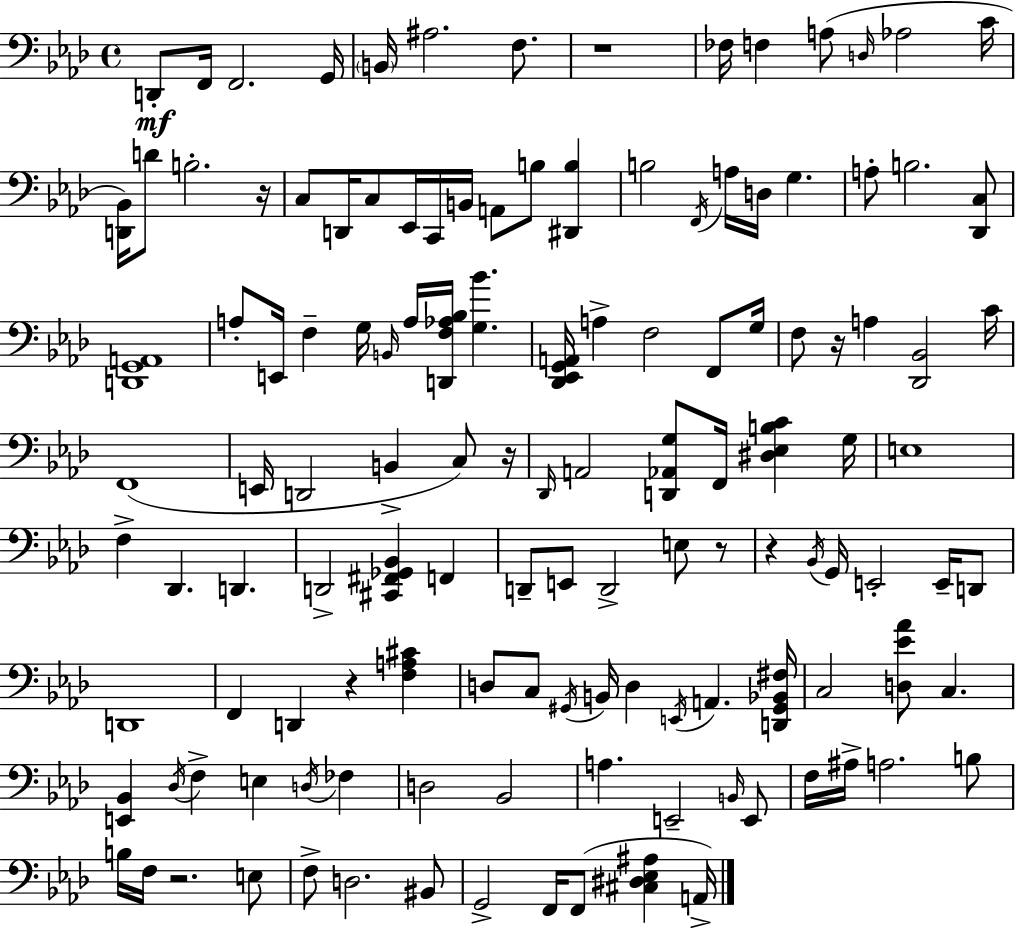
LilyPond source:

{
  \clef bass
  \time 4/4
  \defaultTimeSignature
  \key f \minor
  d,8-.\mf f,16 f,2. g,16 | \parenthesize b,16 ais2. f8. | r1 | fes16 f4 a8( \grace { d16 } aes2 c'16 | \break <d, bes,>16) d'8 b2.-. r16 | c8 d,16 c8 ees,16 c,16 b,16 a,8 b8 <dis, b>4 | b2 \acciaccatura { f,16 } a16 d16 g4. | a8-. b2. <des, c>8 | \break <d, g, a,>1 | a8-. e,16 f4-- g16 \grace { b,16 } a16 <d, f aes bes>16 <g bes'>4. | <des, ees, g, a,>16 a4-> f2 f,8 g16 | f8 r16 a4 <des, bes,>2 c'16 | \break f,1( | e,16 d,2 b,4-> c8) r16 | \grace { des,16 } a,2 <d, aes, g>8 f,16 <dis ees b c'>4 g16 | e1 | \break f4-> des,4. d,4. | d,2-> <cis, fis, ges, bes,>4 f,4 | d,8-- e,8 d,2-> e8 r8 | r4 \acciaccatura { bes,16 } g,16 e,2-. e,16-- d,8 | \break d,1 | f,4 d,4 r4 <f a cis'>4 | d8 c8 \acciaccatura { gis,16 } b,16 d4 \acciaccatura { e,16 } a,4. <d, gis, bes, fis>16 | c2 <d ees' aes'>8 c4. | \break <e, bes,>4 \acciaccatura { des16 } f4-> e4 \acciaccatura { d16 } fes4 | d2 bes,2 | a4. e,2-- \grace { b,16 } e,8 | f16 ais16-> a2. b8 | \break b16 f16 r2. e8 | f8-> d2. bis,8 | g,2-> f,16 f,8( <cis dis ees ais>4 a,16->) | \bar "|."
}